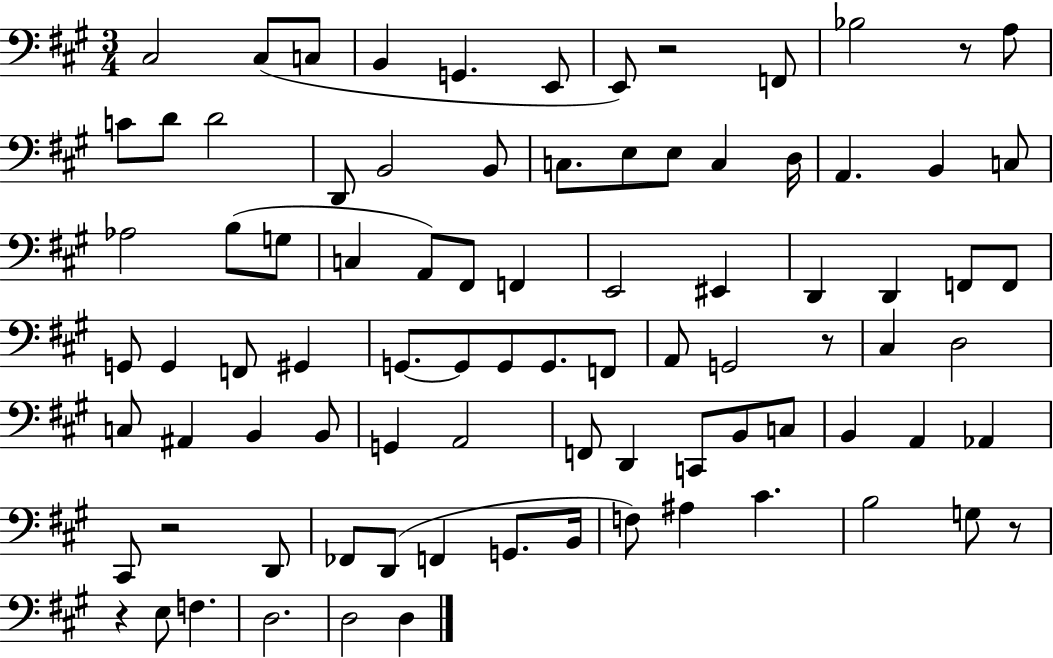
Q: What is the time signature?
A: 3/4